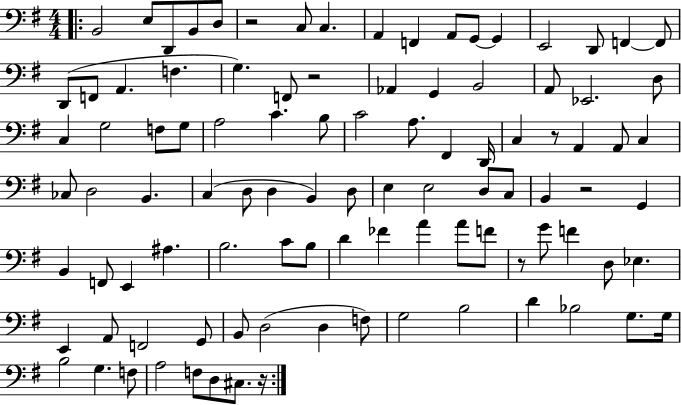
X:1
T:
M:4/4
L:1/8
K:G clef=bass
|: B,,4 E, D,, B,, D, | z4 C, C,3 | A,,2 =F,,2 A,, G,,- G,,2 | E,,4 D,, =F,,2- =F,, |
(D,, =F,, A,,3 =F,3 | G,3) =F,, z4 | _A,,2 G,,2 B,,4 | A,, _E,,6 D, |
C,2 G,4 =F, G, | A,4 C3 B, | C4 A,3/2 F,,2 D,,/2 | C,2 z A,,2 A,, C,2 |
_C, D,4 B,,3 | (C,2 D, D,2 B,,2) D, | E,2 E,4 D, C, | B,,2 z4 G,,2 |
B,,2 =F,, E,,2 ^A,3 | B,6 C B, | D2 _F2 A2 A =F | z G =F2 D, _E,3 |
E,,2 A,, =F,,4 G,, | B,, (D,4 D,2 =F,) | G,4 B,4 | D2 _B,4 G,3/2 G,/2 |
B,4 G,3 =F, | A,4 =F, D, ^C,3/2 z/2 :|